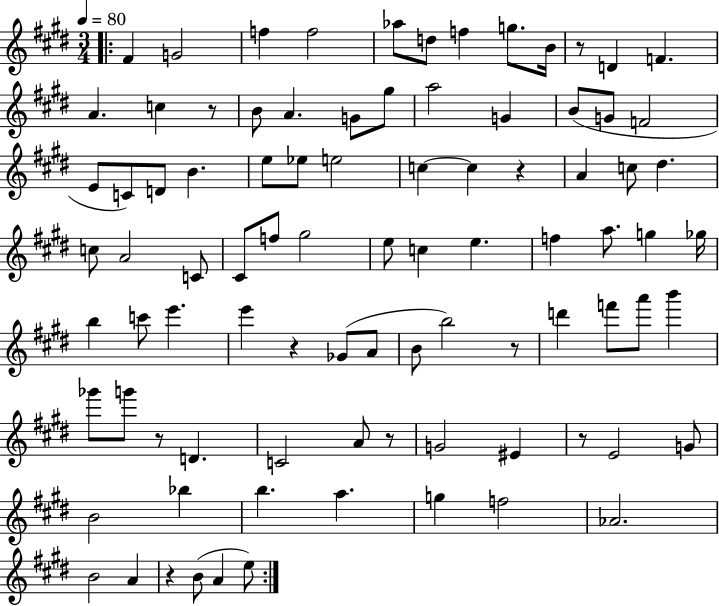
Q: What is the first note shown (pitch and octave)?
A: F#4